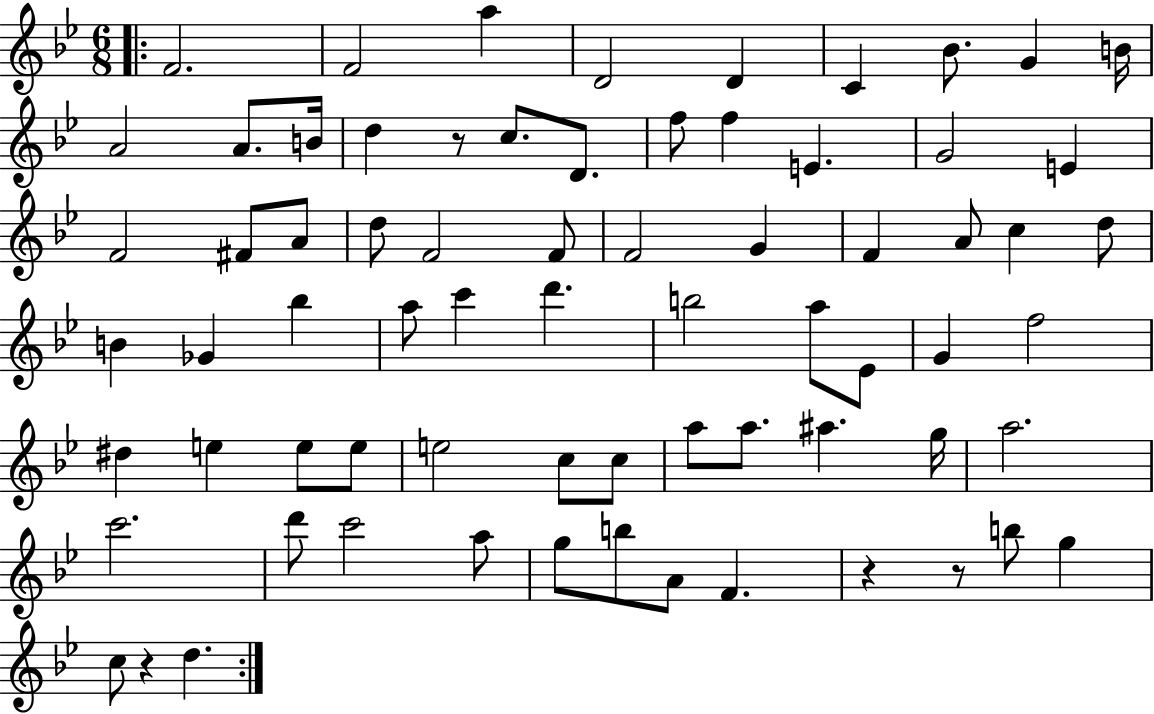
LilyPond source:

{
  \clef treble
  \numericTimeSignature
  \time 6/8
  \key bes \major
  \repeat volta 2 { \bar ".|:" f'2. | f'2 a''4 | d'2 d'4 | c'4 bes'8. g'4 b'16 | \break a'2 a'8. b'16 | d''4 r8 c''8. d'8. | f''8 f''4 e'4. | g'2 e'4 | \break f'2 fis'8 a'8 | d''8 f'2 f'8 | f'2 g'4 | f'4 a'8 c''4 d''8 | \break b'4 ges'4 bes''4 | a''8 c'''4 d'''4. | b''2 a''8 ees'8 | g'4 f''2 | \break dis''4 e''4 e''8 e''8 | e''2 c''8 c''8 | a''8 a''8. ais''4. g''16 | a''2. | \break c'''2. | d'''8 c'''2 a''8 | g''8 b''8 a'8 f'4. | r4 r8 b''8 g''4 | \break c''8 r4 d''4. | }
}